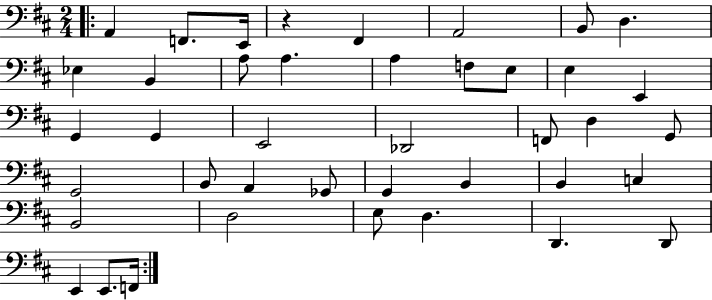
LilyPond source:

{
  \clef bass
  \numericTimeSignature
  \time 2/4
  \key d \major
  \repeat volta 2 { \bar ".|:" a,4 f,8. e,16 | r4 fis,4 | a,2 | b,8 d4. | \break ees4 b,4 | a8 a4. | a4 f8 e8 | e4 e,4 | \break g,4 g,4 | e,2 | des,2 | f,8 d4 g,8 | \break g,2 | b,8 a,4 ges,8 | g,4 b,4 | b,4 c4 | \break b,2 | d2 | e8 d4. | d,4. d,8 | \break e,4 e,8. f,16 | }
}